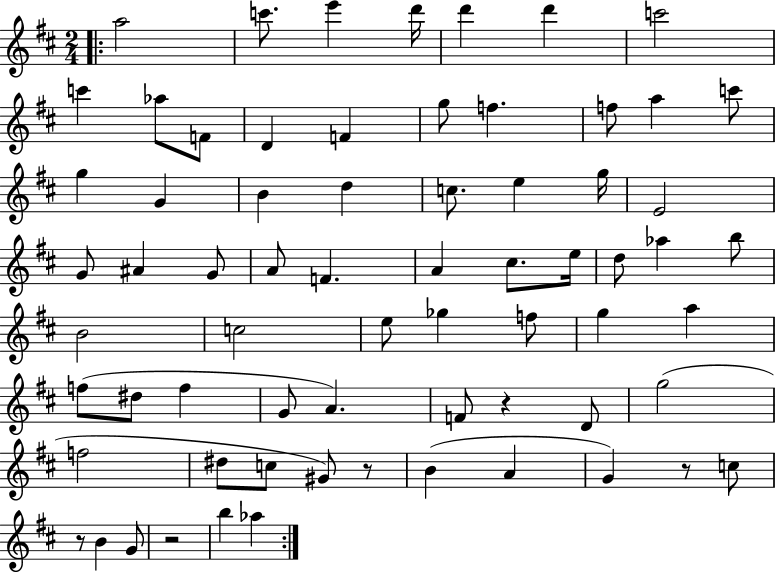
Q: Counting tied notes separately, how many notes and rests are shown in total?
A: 68